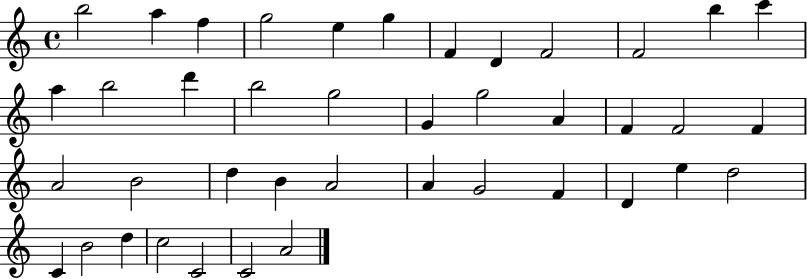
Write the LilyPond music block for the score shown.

{
  \clef treble
  \time 4/4
  \defaultTimeSignature
  \key c \major
  b''2 a''4 f''4 | g''2 e''4 g''4 | f'4 d'4 f'2 | f'2 b''4 c'''4 | \break a''4 b''2 d'''4 | b''2 g''2 | g'4 g''2 a'4 | f'4 f'2 f'4 | \break a'2 b'2 | d''4 b'4 a'2 | a'4 g'2 f'4 | d'4 e''4 d''2 | \break c'4 b'2 d''4 | c''2 c'2 | c'2 a'2 | \bar "|."
}